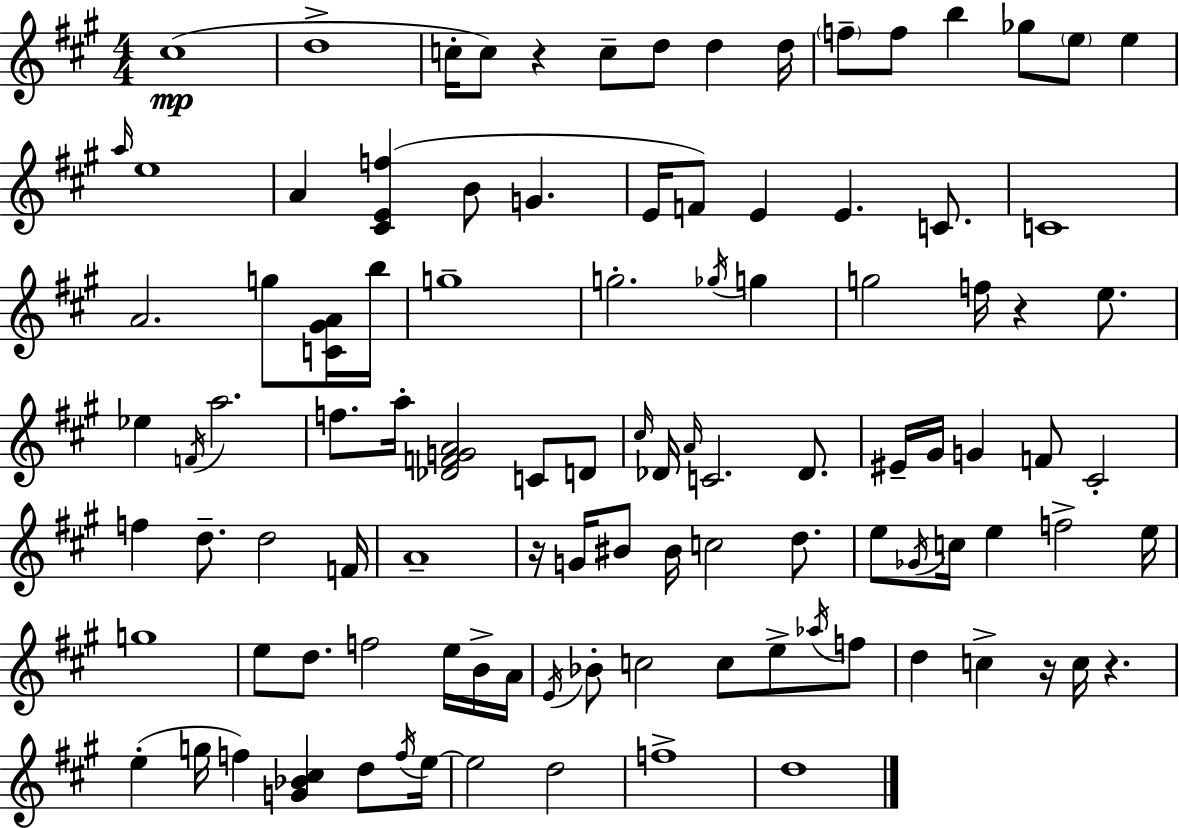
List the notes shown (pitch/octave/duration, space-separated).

C#5/w D5/w C5/s C5/e R/q C5/e D5/e D5/q D5/s F5/e F5/e B5/q Gb5/e E5/e E5/q {A5/s} E5/w A4/q [C#4,E4,F5]/q B4/e G4/q. E4/s F4/e E4/q E4/q. C4/e. C4/w A4/h. G5/e [C4,G#4,A4]/s B5/s G5/w G5/h. {Gb5/s} G5/q G5/h F5/s R/q E5/e. Eb5/q {F4/s} A5/h. F5/e. A5/s [Db4,F4,G4,A4]/h C4/e D4/e {C#5/s} Db4/s {A4/s} C4/h. Db4/e. E#4/s G#4/s G4/q F4/e C#4/h F5/q D5/e. D5/h F4/s A4/w R/s G4/s B#4/e B#4/s C5/h D5/e. E5/e {Gb4/s} C5/s E5/q F5/h E5/s G5/w E5/e D5/e. F5/h E5/s B4/s A4/s {E4/s} Bb4/e C5/h C5/e E5/e {Ab5/s} F5/e D5/q C5/q R/s C5/s R/q. E5/q G5/s F5/q [G4,Bb4,C#5]/q D5/e {F5/s} E5/s E5/h D5/h F5/w D5/w